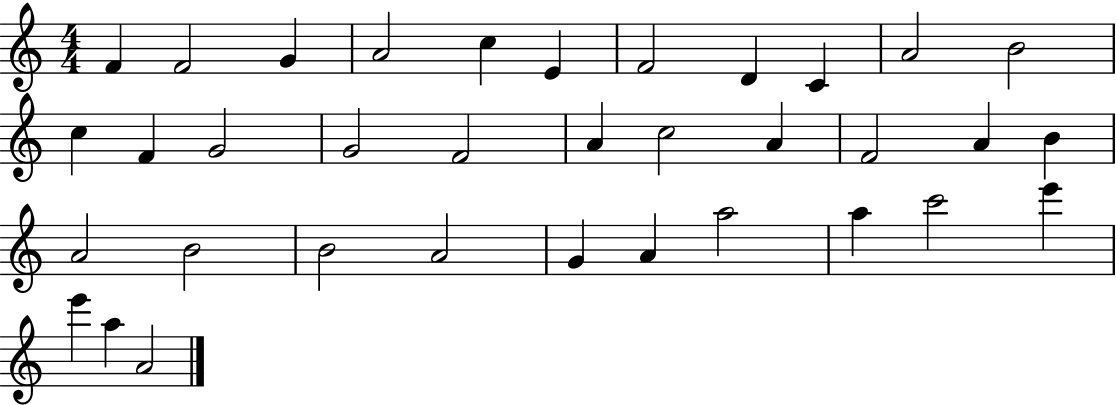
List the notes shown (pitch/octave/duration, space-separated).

F4/q F4/h G4/q A4/h C5/q E4/q F4/h D4/q C4/q A4/h B4/h C5/q F4/q G4/h G4/h F4/h A4/q C5/h A4/q F4/h A4/q B4/q A4/h B4/h B4/h A4/h G4/q A4/q A5/h A5/q C6/h E6/q E6/q A5/q A4/h